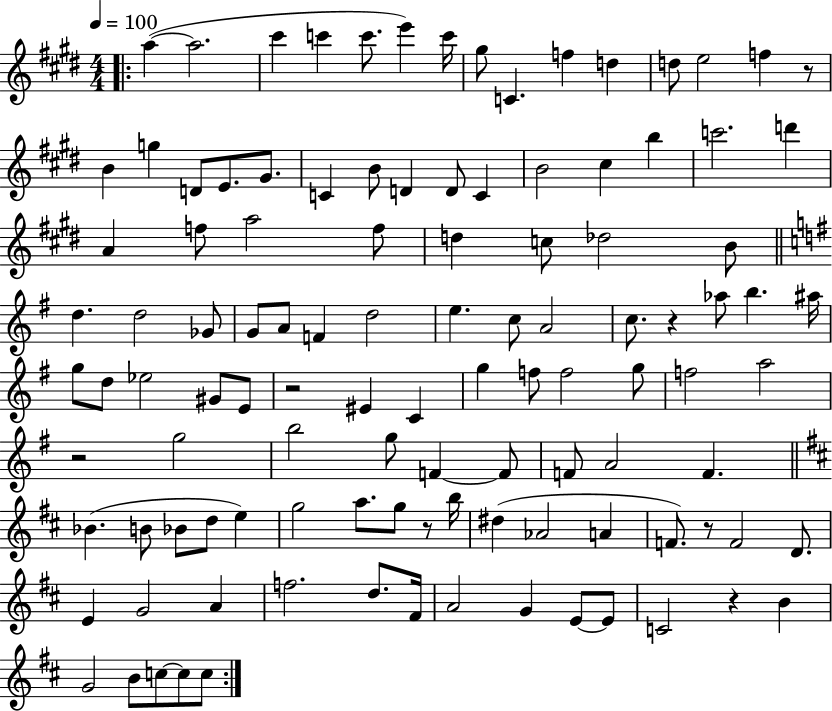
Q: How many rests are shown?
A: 7